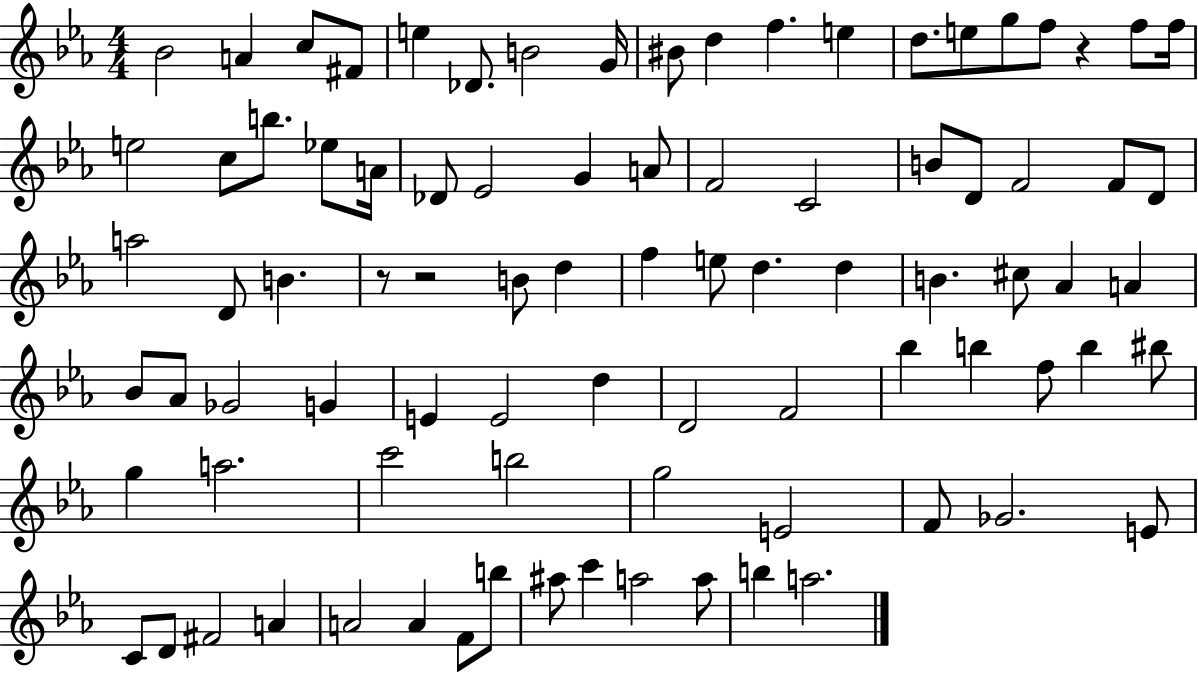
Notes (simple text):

Bb4/h A4/q C5/e F#4/e E5/q Db4/e. B4/h G4/s B#4/e D5/q F5/q. E5/q D5/e. E5/e G5/e F5/e R/q F5/e F5/s E5/h C5/e B5/e. Eb5/e A4/s Db4/e Eb4/h G4/q A4/e F4/h C4/h B4/e D4/e F4/h F4/e D4/e A5/h D4/e B4/q. R/e R/h B4/e D5/q F5/q E5/e D5/q. D5/q B4/q. C#5/e Ab4/q A4/q Bb4/e Ab4/e Gb4/h G4/q E4/q E4/h D5/q D4/h F4/h Bb5/q B5/q F5/e B5/q B#5/e G5/q A5/h. C6/h B5/h G5/h E4/h F4/e Gb4/h. E4/e C4/e D4/e F#4/h A4/q A4/h A4/q F4/e B5/e A#5/e C6/q A5/h A5/e B5/q A5/h.